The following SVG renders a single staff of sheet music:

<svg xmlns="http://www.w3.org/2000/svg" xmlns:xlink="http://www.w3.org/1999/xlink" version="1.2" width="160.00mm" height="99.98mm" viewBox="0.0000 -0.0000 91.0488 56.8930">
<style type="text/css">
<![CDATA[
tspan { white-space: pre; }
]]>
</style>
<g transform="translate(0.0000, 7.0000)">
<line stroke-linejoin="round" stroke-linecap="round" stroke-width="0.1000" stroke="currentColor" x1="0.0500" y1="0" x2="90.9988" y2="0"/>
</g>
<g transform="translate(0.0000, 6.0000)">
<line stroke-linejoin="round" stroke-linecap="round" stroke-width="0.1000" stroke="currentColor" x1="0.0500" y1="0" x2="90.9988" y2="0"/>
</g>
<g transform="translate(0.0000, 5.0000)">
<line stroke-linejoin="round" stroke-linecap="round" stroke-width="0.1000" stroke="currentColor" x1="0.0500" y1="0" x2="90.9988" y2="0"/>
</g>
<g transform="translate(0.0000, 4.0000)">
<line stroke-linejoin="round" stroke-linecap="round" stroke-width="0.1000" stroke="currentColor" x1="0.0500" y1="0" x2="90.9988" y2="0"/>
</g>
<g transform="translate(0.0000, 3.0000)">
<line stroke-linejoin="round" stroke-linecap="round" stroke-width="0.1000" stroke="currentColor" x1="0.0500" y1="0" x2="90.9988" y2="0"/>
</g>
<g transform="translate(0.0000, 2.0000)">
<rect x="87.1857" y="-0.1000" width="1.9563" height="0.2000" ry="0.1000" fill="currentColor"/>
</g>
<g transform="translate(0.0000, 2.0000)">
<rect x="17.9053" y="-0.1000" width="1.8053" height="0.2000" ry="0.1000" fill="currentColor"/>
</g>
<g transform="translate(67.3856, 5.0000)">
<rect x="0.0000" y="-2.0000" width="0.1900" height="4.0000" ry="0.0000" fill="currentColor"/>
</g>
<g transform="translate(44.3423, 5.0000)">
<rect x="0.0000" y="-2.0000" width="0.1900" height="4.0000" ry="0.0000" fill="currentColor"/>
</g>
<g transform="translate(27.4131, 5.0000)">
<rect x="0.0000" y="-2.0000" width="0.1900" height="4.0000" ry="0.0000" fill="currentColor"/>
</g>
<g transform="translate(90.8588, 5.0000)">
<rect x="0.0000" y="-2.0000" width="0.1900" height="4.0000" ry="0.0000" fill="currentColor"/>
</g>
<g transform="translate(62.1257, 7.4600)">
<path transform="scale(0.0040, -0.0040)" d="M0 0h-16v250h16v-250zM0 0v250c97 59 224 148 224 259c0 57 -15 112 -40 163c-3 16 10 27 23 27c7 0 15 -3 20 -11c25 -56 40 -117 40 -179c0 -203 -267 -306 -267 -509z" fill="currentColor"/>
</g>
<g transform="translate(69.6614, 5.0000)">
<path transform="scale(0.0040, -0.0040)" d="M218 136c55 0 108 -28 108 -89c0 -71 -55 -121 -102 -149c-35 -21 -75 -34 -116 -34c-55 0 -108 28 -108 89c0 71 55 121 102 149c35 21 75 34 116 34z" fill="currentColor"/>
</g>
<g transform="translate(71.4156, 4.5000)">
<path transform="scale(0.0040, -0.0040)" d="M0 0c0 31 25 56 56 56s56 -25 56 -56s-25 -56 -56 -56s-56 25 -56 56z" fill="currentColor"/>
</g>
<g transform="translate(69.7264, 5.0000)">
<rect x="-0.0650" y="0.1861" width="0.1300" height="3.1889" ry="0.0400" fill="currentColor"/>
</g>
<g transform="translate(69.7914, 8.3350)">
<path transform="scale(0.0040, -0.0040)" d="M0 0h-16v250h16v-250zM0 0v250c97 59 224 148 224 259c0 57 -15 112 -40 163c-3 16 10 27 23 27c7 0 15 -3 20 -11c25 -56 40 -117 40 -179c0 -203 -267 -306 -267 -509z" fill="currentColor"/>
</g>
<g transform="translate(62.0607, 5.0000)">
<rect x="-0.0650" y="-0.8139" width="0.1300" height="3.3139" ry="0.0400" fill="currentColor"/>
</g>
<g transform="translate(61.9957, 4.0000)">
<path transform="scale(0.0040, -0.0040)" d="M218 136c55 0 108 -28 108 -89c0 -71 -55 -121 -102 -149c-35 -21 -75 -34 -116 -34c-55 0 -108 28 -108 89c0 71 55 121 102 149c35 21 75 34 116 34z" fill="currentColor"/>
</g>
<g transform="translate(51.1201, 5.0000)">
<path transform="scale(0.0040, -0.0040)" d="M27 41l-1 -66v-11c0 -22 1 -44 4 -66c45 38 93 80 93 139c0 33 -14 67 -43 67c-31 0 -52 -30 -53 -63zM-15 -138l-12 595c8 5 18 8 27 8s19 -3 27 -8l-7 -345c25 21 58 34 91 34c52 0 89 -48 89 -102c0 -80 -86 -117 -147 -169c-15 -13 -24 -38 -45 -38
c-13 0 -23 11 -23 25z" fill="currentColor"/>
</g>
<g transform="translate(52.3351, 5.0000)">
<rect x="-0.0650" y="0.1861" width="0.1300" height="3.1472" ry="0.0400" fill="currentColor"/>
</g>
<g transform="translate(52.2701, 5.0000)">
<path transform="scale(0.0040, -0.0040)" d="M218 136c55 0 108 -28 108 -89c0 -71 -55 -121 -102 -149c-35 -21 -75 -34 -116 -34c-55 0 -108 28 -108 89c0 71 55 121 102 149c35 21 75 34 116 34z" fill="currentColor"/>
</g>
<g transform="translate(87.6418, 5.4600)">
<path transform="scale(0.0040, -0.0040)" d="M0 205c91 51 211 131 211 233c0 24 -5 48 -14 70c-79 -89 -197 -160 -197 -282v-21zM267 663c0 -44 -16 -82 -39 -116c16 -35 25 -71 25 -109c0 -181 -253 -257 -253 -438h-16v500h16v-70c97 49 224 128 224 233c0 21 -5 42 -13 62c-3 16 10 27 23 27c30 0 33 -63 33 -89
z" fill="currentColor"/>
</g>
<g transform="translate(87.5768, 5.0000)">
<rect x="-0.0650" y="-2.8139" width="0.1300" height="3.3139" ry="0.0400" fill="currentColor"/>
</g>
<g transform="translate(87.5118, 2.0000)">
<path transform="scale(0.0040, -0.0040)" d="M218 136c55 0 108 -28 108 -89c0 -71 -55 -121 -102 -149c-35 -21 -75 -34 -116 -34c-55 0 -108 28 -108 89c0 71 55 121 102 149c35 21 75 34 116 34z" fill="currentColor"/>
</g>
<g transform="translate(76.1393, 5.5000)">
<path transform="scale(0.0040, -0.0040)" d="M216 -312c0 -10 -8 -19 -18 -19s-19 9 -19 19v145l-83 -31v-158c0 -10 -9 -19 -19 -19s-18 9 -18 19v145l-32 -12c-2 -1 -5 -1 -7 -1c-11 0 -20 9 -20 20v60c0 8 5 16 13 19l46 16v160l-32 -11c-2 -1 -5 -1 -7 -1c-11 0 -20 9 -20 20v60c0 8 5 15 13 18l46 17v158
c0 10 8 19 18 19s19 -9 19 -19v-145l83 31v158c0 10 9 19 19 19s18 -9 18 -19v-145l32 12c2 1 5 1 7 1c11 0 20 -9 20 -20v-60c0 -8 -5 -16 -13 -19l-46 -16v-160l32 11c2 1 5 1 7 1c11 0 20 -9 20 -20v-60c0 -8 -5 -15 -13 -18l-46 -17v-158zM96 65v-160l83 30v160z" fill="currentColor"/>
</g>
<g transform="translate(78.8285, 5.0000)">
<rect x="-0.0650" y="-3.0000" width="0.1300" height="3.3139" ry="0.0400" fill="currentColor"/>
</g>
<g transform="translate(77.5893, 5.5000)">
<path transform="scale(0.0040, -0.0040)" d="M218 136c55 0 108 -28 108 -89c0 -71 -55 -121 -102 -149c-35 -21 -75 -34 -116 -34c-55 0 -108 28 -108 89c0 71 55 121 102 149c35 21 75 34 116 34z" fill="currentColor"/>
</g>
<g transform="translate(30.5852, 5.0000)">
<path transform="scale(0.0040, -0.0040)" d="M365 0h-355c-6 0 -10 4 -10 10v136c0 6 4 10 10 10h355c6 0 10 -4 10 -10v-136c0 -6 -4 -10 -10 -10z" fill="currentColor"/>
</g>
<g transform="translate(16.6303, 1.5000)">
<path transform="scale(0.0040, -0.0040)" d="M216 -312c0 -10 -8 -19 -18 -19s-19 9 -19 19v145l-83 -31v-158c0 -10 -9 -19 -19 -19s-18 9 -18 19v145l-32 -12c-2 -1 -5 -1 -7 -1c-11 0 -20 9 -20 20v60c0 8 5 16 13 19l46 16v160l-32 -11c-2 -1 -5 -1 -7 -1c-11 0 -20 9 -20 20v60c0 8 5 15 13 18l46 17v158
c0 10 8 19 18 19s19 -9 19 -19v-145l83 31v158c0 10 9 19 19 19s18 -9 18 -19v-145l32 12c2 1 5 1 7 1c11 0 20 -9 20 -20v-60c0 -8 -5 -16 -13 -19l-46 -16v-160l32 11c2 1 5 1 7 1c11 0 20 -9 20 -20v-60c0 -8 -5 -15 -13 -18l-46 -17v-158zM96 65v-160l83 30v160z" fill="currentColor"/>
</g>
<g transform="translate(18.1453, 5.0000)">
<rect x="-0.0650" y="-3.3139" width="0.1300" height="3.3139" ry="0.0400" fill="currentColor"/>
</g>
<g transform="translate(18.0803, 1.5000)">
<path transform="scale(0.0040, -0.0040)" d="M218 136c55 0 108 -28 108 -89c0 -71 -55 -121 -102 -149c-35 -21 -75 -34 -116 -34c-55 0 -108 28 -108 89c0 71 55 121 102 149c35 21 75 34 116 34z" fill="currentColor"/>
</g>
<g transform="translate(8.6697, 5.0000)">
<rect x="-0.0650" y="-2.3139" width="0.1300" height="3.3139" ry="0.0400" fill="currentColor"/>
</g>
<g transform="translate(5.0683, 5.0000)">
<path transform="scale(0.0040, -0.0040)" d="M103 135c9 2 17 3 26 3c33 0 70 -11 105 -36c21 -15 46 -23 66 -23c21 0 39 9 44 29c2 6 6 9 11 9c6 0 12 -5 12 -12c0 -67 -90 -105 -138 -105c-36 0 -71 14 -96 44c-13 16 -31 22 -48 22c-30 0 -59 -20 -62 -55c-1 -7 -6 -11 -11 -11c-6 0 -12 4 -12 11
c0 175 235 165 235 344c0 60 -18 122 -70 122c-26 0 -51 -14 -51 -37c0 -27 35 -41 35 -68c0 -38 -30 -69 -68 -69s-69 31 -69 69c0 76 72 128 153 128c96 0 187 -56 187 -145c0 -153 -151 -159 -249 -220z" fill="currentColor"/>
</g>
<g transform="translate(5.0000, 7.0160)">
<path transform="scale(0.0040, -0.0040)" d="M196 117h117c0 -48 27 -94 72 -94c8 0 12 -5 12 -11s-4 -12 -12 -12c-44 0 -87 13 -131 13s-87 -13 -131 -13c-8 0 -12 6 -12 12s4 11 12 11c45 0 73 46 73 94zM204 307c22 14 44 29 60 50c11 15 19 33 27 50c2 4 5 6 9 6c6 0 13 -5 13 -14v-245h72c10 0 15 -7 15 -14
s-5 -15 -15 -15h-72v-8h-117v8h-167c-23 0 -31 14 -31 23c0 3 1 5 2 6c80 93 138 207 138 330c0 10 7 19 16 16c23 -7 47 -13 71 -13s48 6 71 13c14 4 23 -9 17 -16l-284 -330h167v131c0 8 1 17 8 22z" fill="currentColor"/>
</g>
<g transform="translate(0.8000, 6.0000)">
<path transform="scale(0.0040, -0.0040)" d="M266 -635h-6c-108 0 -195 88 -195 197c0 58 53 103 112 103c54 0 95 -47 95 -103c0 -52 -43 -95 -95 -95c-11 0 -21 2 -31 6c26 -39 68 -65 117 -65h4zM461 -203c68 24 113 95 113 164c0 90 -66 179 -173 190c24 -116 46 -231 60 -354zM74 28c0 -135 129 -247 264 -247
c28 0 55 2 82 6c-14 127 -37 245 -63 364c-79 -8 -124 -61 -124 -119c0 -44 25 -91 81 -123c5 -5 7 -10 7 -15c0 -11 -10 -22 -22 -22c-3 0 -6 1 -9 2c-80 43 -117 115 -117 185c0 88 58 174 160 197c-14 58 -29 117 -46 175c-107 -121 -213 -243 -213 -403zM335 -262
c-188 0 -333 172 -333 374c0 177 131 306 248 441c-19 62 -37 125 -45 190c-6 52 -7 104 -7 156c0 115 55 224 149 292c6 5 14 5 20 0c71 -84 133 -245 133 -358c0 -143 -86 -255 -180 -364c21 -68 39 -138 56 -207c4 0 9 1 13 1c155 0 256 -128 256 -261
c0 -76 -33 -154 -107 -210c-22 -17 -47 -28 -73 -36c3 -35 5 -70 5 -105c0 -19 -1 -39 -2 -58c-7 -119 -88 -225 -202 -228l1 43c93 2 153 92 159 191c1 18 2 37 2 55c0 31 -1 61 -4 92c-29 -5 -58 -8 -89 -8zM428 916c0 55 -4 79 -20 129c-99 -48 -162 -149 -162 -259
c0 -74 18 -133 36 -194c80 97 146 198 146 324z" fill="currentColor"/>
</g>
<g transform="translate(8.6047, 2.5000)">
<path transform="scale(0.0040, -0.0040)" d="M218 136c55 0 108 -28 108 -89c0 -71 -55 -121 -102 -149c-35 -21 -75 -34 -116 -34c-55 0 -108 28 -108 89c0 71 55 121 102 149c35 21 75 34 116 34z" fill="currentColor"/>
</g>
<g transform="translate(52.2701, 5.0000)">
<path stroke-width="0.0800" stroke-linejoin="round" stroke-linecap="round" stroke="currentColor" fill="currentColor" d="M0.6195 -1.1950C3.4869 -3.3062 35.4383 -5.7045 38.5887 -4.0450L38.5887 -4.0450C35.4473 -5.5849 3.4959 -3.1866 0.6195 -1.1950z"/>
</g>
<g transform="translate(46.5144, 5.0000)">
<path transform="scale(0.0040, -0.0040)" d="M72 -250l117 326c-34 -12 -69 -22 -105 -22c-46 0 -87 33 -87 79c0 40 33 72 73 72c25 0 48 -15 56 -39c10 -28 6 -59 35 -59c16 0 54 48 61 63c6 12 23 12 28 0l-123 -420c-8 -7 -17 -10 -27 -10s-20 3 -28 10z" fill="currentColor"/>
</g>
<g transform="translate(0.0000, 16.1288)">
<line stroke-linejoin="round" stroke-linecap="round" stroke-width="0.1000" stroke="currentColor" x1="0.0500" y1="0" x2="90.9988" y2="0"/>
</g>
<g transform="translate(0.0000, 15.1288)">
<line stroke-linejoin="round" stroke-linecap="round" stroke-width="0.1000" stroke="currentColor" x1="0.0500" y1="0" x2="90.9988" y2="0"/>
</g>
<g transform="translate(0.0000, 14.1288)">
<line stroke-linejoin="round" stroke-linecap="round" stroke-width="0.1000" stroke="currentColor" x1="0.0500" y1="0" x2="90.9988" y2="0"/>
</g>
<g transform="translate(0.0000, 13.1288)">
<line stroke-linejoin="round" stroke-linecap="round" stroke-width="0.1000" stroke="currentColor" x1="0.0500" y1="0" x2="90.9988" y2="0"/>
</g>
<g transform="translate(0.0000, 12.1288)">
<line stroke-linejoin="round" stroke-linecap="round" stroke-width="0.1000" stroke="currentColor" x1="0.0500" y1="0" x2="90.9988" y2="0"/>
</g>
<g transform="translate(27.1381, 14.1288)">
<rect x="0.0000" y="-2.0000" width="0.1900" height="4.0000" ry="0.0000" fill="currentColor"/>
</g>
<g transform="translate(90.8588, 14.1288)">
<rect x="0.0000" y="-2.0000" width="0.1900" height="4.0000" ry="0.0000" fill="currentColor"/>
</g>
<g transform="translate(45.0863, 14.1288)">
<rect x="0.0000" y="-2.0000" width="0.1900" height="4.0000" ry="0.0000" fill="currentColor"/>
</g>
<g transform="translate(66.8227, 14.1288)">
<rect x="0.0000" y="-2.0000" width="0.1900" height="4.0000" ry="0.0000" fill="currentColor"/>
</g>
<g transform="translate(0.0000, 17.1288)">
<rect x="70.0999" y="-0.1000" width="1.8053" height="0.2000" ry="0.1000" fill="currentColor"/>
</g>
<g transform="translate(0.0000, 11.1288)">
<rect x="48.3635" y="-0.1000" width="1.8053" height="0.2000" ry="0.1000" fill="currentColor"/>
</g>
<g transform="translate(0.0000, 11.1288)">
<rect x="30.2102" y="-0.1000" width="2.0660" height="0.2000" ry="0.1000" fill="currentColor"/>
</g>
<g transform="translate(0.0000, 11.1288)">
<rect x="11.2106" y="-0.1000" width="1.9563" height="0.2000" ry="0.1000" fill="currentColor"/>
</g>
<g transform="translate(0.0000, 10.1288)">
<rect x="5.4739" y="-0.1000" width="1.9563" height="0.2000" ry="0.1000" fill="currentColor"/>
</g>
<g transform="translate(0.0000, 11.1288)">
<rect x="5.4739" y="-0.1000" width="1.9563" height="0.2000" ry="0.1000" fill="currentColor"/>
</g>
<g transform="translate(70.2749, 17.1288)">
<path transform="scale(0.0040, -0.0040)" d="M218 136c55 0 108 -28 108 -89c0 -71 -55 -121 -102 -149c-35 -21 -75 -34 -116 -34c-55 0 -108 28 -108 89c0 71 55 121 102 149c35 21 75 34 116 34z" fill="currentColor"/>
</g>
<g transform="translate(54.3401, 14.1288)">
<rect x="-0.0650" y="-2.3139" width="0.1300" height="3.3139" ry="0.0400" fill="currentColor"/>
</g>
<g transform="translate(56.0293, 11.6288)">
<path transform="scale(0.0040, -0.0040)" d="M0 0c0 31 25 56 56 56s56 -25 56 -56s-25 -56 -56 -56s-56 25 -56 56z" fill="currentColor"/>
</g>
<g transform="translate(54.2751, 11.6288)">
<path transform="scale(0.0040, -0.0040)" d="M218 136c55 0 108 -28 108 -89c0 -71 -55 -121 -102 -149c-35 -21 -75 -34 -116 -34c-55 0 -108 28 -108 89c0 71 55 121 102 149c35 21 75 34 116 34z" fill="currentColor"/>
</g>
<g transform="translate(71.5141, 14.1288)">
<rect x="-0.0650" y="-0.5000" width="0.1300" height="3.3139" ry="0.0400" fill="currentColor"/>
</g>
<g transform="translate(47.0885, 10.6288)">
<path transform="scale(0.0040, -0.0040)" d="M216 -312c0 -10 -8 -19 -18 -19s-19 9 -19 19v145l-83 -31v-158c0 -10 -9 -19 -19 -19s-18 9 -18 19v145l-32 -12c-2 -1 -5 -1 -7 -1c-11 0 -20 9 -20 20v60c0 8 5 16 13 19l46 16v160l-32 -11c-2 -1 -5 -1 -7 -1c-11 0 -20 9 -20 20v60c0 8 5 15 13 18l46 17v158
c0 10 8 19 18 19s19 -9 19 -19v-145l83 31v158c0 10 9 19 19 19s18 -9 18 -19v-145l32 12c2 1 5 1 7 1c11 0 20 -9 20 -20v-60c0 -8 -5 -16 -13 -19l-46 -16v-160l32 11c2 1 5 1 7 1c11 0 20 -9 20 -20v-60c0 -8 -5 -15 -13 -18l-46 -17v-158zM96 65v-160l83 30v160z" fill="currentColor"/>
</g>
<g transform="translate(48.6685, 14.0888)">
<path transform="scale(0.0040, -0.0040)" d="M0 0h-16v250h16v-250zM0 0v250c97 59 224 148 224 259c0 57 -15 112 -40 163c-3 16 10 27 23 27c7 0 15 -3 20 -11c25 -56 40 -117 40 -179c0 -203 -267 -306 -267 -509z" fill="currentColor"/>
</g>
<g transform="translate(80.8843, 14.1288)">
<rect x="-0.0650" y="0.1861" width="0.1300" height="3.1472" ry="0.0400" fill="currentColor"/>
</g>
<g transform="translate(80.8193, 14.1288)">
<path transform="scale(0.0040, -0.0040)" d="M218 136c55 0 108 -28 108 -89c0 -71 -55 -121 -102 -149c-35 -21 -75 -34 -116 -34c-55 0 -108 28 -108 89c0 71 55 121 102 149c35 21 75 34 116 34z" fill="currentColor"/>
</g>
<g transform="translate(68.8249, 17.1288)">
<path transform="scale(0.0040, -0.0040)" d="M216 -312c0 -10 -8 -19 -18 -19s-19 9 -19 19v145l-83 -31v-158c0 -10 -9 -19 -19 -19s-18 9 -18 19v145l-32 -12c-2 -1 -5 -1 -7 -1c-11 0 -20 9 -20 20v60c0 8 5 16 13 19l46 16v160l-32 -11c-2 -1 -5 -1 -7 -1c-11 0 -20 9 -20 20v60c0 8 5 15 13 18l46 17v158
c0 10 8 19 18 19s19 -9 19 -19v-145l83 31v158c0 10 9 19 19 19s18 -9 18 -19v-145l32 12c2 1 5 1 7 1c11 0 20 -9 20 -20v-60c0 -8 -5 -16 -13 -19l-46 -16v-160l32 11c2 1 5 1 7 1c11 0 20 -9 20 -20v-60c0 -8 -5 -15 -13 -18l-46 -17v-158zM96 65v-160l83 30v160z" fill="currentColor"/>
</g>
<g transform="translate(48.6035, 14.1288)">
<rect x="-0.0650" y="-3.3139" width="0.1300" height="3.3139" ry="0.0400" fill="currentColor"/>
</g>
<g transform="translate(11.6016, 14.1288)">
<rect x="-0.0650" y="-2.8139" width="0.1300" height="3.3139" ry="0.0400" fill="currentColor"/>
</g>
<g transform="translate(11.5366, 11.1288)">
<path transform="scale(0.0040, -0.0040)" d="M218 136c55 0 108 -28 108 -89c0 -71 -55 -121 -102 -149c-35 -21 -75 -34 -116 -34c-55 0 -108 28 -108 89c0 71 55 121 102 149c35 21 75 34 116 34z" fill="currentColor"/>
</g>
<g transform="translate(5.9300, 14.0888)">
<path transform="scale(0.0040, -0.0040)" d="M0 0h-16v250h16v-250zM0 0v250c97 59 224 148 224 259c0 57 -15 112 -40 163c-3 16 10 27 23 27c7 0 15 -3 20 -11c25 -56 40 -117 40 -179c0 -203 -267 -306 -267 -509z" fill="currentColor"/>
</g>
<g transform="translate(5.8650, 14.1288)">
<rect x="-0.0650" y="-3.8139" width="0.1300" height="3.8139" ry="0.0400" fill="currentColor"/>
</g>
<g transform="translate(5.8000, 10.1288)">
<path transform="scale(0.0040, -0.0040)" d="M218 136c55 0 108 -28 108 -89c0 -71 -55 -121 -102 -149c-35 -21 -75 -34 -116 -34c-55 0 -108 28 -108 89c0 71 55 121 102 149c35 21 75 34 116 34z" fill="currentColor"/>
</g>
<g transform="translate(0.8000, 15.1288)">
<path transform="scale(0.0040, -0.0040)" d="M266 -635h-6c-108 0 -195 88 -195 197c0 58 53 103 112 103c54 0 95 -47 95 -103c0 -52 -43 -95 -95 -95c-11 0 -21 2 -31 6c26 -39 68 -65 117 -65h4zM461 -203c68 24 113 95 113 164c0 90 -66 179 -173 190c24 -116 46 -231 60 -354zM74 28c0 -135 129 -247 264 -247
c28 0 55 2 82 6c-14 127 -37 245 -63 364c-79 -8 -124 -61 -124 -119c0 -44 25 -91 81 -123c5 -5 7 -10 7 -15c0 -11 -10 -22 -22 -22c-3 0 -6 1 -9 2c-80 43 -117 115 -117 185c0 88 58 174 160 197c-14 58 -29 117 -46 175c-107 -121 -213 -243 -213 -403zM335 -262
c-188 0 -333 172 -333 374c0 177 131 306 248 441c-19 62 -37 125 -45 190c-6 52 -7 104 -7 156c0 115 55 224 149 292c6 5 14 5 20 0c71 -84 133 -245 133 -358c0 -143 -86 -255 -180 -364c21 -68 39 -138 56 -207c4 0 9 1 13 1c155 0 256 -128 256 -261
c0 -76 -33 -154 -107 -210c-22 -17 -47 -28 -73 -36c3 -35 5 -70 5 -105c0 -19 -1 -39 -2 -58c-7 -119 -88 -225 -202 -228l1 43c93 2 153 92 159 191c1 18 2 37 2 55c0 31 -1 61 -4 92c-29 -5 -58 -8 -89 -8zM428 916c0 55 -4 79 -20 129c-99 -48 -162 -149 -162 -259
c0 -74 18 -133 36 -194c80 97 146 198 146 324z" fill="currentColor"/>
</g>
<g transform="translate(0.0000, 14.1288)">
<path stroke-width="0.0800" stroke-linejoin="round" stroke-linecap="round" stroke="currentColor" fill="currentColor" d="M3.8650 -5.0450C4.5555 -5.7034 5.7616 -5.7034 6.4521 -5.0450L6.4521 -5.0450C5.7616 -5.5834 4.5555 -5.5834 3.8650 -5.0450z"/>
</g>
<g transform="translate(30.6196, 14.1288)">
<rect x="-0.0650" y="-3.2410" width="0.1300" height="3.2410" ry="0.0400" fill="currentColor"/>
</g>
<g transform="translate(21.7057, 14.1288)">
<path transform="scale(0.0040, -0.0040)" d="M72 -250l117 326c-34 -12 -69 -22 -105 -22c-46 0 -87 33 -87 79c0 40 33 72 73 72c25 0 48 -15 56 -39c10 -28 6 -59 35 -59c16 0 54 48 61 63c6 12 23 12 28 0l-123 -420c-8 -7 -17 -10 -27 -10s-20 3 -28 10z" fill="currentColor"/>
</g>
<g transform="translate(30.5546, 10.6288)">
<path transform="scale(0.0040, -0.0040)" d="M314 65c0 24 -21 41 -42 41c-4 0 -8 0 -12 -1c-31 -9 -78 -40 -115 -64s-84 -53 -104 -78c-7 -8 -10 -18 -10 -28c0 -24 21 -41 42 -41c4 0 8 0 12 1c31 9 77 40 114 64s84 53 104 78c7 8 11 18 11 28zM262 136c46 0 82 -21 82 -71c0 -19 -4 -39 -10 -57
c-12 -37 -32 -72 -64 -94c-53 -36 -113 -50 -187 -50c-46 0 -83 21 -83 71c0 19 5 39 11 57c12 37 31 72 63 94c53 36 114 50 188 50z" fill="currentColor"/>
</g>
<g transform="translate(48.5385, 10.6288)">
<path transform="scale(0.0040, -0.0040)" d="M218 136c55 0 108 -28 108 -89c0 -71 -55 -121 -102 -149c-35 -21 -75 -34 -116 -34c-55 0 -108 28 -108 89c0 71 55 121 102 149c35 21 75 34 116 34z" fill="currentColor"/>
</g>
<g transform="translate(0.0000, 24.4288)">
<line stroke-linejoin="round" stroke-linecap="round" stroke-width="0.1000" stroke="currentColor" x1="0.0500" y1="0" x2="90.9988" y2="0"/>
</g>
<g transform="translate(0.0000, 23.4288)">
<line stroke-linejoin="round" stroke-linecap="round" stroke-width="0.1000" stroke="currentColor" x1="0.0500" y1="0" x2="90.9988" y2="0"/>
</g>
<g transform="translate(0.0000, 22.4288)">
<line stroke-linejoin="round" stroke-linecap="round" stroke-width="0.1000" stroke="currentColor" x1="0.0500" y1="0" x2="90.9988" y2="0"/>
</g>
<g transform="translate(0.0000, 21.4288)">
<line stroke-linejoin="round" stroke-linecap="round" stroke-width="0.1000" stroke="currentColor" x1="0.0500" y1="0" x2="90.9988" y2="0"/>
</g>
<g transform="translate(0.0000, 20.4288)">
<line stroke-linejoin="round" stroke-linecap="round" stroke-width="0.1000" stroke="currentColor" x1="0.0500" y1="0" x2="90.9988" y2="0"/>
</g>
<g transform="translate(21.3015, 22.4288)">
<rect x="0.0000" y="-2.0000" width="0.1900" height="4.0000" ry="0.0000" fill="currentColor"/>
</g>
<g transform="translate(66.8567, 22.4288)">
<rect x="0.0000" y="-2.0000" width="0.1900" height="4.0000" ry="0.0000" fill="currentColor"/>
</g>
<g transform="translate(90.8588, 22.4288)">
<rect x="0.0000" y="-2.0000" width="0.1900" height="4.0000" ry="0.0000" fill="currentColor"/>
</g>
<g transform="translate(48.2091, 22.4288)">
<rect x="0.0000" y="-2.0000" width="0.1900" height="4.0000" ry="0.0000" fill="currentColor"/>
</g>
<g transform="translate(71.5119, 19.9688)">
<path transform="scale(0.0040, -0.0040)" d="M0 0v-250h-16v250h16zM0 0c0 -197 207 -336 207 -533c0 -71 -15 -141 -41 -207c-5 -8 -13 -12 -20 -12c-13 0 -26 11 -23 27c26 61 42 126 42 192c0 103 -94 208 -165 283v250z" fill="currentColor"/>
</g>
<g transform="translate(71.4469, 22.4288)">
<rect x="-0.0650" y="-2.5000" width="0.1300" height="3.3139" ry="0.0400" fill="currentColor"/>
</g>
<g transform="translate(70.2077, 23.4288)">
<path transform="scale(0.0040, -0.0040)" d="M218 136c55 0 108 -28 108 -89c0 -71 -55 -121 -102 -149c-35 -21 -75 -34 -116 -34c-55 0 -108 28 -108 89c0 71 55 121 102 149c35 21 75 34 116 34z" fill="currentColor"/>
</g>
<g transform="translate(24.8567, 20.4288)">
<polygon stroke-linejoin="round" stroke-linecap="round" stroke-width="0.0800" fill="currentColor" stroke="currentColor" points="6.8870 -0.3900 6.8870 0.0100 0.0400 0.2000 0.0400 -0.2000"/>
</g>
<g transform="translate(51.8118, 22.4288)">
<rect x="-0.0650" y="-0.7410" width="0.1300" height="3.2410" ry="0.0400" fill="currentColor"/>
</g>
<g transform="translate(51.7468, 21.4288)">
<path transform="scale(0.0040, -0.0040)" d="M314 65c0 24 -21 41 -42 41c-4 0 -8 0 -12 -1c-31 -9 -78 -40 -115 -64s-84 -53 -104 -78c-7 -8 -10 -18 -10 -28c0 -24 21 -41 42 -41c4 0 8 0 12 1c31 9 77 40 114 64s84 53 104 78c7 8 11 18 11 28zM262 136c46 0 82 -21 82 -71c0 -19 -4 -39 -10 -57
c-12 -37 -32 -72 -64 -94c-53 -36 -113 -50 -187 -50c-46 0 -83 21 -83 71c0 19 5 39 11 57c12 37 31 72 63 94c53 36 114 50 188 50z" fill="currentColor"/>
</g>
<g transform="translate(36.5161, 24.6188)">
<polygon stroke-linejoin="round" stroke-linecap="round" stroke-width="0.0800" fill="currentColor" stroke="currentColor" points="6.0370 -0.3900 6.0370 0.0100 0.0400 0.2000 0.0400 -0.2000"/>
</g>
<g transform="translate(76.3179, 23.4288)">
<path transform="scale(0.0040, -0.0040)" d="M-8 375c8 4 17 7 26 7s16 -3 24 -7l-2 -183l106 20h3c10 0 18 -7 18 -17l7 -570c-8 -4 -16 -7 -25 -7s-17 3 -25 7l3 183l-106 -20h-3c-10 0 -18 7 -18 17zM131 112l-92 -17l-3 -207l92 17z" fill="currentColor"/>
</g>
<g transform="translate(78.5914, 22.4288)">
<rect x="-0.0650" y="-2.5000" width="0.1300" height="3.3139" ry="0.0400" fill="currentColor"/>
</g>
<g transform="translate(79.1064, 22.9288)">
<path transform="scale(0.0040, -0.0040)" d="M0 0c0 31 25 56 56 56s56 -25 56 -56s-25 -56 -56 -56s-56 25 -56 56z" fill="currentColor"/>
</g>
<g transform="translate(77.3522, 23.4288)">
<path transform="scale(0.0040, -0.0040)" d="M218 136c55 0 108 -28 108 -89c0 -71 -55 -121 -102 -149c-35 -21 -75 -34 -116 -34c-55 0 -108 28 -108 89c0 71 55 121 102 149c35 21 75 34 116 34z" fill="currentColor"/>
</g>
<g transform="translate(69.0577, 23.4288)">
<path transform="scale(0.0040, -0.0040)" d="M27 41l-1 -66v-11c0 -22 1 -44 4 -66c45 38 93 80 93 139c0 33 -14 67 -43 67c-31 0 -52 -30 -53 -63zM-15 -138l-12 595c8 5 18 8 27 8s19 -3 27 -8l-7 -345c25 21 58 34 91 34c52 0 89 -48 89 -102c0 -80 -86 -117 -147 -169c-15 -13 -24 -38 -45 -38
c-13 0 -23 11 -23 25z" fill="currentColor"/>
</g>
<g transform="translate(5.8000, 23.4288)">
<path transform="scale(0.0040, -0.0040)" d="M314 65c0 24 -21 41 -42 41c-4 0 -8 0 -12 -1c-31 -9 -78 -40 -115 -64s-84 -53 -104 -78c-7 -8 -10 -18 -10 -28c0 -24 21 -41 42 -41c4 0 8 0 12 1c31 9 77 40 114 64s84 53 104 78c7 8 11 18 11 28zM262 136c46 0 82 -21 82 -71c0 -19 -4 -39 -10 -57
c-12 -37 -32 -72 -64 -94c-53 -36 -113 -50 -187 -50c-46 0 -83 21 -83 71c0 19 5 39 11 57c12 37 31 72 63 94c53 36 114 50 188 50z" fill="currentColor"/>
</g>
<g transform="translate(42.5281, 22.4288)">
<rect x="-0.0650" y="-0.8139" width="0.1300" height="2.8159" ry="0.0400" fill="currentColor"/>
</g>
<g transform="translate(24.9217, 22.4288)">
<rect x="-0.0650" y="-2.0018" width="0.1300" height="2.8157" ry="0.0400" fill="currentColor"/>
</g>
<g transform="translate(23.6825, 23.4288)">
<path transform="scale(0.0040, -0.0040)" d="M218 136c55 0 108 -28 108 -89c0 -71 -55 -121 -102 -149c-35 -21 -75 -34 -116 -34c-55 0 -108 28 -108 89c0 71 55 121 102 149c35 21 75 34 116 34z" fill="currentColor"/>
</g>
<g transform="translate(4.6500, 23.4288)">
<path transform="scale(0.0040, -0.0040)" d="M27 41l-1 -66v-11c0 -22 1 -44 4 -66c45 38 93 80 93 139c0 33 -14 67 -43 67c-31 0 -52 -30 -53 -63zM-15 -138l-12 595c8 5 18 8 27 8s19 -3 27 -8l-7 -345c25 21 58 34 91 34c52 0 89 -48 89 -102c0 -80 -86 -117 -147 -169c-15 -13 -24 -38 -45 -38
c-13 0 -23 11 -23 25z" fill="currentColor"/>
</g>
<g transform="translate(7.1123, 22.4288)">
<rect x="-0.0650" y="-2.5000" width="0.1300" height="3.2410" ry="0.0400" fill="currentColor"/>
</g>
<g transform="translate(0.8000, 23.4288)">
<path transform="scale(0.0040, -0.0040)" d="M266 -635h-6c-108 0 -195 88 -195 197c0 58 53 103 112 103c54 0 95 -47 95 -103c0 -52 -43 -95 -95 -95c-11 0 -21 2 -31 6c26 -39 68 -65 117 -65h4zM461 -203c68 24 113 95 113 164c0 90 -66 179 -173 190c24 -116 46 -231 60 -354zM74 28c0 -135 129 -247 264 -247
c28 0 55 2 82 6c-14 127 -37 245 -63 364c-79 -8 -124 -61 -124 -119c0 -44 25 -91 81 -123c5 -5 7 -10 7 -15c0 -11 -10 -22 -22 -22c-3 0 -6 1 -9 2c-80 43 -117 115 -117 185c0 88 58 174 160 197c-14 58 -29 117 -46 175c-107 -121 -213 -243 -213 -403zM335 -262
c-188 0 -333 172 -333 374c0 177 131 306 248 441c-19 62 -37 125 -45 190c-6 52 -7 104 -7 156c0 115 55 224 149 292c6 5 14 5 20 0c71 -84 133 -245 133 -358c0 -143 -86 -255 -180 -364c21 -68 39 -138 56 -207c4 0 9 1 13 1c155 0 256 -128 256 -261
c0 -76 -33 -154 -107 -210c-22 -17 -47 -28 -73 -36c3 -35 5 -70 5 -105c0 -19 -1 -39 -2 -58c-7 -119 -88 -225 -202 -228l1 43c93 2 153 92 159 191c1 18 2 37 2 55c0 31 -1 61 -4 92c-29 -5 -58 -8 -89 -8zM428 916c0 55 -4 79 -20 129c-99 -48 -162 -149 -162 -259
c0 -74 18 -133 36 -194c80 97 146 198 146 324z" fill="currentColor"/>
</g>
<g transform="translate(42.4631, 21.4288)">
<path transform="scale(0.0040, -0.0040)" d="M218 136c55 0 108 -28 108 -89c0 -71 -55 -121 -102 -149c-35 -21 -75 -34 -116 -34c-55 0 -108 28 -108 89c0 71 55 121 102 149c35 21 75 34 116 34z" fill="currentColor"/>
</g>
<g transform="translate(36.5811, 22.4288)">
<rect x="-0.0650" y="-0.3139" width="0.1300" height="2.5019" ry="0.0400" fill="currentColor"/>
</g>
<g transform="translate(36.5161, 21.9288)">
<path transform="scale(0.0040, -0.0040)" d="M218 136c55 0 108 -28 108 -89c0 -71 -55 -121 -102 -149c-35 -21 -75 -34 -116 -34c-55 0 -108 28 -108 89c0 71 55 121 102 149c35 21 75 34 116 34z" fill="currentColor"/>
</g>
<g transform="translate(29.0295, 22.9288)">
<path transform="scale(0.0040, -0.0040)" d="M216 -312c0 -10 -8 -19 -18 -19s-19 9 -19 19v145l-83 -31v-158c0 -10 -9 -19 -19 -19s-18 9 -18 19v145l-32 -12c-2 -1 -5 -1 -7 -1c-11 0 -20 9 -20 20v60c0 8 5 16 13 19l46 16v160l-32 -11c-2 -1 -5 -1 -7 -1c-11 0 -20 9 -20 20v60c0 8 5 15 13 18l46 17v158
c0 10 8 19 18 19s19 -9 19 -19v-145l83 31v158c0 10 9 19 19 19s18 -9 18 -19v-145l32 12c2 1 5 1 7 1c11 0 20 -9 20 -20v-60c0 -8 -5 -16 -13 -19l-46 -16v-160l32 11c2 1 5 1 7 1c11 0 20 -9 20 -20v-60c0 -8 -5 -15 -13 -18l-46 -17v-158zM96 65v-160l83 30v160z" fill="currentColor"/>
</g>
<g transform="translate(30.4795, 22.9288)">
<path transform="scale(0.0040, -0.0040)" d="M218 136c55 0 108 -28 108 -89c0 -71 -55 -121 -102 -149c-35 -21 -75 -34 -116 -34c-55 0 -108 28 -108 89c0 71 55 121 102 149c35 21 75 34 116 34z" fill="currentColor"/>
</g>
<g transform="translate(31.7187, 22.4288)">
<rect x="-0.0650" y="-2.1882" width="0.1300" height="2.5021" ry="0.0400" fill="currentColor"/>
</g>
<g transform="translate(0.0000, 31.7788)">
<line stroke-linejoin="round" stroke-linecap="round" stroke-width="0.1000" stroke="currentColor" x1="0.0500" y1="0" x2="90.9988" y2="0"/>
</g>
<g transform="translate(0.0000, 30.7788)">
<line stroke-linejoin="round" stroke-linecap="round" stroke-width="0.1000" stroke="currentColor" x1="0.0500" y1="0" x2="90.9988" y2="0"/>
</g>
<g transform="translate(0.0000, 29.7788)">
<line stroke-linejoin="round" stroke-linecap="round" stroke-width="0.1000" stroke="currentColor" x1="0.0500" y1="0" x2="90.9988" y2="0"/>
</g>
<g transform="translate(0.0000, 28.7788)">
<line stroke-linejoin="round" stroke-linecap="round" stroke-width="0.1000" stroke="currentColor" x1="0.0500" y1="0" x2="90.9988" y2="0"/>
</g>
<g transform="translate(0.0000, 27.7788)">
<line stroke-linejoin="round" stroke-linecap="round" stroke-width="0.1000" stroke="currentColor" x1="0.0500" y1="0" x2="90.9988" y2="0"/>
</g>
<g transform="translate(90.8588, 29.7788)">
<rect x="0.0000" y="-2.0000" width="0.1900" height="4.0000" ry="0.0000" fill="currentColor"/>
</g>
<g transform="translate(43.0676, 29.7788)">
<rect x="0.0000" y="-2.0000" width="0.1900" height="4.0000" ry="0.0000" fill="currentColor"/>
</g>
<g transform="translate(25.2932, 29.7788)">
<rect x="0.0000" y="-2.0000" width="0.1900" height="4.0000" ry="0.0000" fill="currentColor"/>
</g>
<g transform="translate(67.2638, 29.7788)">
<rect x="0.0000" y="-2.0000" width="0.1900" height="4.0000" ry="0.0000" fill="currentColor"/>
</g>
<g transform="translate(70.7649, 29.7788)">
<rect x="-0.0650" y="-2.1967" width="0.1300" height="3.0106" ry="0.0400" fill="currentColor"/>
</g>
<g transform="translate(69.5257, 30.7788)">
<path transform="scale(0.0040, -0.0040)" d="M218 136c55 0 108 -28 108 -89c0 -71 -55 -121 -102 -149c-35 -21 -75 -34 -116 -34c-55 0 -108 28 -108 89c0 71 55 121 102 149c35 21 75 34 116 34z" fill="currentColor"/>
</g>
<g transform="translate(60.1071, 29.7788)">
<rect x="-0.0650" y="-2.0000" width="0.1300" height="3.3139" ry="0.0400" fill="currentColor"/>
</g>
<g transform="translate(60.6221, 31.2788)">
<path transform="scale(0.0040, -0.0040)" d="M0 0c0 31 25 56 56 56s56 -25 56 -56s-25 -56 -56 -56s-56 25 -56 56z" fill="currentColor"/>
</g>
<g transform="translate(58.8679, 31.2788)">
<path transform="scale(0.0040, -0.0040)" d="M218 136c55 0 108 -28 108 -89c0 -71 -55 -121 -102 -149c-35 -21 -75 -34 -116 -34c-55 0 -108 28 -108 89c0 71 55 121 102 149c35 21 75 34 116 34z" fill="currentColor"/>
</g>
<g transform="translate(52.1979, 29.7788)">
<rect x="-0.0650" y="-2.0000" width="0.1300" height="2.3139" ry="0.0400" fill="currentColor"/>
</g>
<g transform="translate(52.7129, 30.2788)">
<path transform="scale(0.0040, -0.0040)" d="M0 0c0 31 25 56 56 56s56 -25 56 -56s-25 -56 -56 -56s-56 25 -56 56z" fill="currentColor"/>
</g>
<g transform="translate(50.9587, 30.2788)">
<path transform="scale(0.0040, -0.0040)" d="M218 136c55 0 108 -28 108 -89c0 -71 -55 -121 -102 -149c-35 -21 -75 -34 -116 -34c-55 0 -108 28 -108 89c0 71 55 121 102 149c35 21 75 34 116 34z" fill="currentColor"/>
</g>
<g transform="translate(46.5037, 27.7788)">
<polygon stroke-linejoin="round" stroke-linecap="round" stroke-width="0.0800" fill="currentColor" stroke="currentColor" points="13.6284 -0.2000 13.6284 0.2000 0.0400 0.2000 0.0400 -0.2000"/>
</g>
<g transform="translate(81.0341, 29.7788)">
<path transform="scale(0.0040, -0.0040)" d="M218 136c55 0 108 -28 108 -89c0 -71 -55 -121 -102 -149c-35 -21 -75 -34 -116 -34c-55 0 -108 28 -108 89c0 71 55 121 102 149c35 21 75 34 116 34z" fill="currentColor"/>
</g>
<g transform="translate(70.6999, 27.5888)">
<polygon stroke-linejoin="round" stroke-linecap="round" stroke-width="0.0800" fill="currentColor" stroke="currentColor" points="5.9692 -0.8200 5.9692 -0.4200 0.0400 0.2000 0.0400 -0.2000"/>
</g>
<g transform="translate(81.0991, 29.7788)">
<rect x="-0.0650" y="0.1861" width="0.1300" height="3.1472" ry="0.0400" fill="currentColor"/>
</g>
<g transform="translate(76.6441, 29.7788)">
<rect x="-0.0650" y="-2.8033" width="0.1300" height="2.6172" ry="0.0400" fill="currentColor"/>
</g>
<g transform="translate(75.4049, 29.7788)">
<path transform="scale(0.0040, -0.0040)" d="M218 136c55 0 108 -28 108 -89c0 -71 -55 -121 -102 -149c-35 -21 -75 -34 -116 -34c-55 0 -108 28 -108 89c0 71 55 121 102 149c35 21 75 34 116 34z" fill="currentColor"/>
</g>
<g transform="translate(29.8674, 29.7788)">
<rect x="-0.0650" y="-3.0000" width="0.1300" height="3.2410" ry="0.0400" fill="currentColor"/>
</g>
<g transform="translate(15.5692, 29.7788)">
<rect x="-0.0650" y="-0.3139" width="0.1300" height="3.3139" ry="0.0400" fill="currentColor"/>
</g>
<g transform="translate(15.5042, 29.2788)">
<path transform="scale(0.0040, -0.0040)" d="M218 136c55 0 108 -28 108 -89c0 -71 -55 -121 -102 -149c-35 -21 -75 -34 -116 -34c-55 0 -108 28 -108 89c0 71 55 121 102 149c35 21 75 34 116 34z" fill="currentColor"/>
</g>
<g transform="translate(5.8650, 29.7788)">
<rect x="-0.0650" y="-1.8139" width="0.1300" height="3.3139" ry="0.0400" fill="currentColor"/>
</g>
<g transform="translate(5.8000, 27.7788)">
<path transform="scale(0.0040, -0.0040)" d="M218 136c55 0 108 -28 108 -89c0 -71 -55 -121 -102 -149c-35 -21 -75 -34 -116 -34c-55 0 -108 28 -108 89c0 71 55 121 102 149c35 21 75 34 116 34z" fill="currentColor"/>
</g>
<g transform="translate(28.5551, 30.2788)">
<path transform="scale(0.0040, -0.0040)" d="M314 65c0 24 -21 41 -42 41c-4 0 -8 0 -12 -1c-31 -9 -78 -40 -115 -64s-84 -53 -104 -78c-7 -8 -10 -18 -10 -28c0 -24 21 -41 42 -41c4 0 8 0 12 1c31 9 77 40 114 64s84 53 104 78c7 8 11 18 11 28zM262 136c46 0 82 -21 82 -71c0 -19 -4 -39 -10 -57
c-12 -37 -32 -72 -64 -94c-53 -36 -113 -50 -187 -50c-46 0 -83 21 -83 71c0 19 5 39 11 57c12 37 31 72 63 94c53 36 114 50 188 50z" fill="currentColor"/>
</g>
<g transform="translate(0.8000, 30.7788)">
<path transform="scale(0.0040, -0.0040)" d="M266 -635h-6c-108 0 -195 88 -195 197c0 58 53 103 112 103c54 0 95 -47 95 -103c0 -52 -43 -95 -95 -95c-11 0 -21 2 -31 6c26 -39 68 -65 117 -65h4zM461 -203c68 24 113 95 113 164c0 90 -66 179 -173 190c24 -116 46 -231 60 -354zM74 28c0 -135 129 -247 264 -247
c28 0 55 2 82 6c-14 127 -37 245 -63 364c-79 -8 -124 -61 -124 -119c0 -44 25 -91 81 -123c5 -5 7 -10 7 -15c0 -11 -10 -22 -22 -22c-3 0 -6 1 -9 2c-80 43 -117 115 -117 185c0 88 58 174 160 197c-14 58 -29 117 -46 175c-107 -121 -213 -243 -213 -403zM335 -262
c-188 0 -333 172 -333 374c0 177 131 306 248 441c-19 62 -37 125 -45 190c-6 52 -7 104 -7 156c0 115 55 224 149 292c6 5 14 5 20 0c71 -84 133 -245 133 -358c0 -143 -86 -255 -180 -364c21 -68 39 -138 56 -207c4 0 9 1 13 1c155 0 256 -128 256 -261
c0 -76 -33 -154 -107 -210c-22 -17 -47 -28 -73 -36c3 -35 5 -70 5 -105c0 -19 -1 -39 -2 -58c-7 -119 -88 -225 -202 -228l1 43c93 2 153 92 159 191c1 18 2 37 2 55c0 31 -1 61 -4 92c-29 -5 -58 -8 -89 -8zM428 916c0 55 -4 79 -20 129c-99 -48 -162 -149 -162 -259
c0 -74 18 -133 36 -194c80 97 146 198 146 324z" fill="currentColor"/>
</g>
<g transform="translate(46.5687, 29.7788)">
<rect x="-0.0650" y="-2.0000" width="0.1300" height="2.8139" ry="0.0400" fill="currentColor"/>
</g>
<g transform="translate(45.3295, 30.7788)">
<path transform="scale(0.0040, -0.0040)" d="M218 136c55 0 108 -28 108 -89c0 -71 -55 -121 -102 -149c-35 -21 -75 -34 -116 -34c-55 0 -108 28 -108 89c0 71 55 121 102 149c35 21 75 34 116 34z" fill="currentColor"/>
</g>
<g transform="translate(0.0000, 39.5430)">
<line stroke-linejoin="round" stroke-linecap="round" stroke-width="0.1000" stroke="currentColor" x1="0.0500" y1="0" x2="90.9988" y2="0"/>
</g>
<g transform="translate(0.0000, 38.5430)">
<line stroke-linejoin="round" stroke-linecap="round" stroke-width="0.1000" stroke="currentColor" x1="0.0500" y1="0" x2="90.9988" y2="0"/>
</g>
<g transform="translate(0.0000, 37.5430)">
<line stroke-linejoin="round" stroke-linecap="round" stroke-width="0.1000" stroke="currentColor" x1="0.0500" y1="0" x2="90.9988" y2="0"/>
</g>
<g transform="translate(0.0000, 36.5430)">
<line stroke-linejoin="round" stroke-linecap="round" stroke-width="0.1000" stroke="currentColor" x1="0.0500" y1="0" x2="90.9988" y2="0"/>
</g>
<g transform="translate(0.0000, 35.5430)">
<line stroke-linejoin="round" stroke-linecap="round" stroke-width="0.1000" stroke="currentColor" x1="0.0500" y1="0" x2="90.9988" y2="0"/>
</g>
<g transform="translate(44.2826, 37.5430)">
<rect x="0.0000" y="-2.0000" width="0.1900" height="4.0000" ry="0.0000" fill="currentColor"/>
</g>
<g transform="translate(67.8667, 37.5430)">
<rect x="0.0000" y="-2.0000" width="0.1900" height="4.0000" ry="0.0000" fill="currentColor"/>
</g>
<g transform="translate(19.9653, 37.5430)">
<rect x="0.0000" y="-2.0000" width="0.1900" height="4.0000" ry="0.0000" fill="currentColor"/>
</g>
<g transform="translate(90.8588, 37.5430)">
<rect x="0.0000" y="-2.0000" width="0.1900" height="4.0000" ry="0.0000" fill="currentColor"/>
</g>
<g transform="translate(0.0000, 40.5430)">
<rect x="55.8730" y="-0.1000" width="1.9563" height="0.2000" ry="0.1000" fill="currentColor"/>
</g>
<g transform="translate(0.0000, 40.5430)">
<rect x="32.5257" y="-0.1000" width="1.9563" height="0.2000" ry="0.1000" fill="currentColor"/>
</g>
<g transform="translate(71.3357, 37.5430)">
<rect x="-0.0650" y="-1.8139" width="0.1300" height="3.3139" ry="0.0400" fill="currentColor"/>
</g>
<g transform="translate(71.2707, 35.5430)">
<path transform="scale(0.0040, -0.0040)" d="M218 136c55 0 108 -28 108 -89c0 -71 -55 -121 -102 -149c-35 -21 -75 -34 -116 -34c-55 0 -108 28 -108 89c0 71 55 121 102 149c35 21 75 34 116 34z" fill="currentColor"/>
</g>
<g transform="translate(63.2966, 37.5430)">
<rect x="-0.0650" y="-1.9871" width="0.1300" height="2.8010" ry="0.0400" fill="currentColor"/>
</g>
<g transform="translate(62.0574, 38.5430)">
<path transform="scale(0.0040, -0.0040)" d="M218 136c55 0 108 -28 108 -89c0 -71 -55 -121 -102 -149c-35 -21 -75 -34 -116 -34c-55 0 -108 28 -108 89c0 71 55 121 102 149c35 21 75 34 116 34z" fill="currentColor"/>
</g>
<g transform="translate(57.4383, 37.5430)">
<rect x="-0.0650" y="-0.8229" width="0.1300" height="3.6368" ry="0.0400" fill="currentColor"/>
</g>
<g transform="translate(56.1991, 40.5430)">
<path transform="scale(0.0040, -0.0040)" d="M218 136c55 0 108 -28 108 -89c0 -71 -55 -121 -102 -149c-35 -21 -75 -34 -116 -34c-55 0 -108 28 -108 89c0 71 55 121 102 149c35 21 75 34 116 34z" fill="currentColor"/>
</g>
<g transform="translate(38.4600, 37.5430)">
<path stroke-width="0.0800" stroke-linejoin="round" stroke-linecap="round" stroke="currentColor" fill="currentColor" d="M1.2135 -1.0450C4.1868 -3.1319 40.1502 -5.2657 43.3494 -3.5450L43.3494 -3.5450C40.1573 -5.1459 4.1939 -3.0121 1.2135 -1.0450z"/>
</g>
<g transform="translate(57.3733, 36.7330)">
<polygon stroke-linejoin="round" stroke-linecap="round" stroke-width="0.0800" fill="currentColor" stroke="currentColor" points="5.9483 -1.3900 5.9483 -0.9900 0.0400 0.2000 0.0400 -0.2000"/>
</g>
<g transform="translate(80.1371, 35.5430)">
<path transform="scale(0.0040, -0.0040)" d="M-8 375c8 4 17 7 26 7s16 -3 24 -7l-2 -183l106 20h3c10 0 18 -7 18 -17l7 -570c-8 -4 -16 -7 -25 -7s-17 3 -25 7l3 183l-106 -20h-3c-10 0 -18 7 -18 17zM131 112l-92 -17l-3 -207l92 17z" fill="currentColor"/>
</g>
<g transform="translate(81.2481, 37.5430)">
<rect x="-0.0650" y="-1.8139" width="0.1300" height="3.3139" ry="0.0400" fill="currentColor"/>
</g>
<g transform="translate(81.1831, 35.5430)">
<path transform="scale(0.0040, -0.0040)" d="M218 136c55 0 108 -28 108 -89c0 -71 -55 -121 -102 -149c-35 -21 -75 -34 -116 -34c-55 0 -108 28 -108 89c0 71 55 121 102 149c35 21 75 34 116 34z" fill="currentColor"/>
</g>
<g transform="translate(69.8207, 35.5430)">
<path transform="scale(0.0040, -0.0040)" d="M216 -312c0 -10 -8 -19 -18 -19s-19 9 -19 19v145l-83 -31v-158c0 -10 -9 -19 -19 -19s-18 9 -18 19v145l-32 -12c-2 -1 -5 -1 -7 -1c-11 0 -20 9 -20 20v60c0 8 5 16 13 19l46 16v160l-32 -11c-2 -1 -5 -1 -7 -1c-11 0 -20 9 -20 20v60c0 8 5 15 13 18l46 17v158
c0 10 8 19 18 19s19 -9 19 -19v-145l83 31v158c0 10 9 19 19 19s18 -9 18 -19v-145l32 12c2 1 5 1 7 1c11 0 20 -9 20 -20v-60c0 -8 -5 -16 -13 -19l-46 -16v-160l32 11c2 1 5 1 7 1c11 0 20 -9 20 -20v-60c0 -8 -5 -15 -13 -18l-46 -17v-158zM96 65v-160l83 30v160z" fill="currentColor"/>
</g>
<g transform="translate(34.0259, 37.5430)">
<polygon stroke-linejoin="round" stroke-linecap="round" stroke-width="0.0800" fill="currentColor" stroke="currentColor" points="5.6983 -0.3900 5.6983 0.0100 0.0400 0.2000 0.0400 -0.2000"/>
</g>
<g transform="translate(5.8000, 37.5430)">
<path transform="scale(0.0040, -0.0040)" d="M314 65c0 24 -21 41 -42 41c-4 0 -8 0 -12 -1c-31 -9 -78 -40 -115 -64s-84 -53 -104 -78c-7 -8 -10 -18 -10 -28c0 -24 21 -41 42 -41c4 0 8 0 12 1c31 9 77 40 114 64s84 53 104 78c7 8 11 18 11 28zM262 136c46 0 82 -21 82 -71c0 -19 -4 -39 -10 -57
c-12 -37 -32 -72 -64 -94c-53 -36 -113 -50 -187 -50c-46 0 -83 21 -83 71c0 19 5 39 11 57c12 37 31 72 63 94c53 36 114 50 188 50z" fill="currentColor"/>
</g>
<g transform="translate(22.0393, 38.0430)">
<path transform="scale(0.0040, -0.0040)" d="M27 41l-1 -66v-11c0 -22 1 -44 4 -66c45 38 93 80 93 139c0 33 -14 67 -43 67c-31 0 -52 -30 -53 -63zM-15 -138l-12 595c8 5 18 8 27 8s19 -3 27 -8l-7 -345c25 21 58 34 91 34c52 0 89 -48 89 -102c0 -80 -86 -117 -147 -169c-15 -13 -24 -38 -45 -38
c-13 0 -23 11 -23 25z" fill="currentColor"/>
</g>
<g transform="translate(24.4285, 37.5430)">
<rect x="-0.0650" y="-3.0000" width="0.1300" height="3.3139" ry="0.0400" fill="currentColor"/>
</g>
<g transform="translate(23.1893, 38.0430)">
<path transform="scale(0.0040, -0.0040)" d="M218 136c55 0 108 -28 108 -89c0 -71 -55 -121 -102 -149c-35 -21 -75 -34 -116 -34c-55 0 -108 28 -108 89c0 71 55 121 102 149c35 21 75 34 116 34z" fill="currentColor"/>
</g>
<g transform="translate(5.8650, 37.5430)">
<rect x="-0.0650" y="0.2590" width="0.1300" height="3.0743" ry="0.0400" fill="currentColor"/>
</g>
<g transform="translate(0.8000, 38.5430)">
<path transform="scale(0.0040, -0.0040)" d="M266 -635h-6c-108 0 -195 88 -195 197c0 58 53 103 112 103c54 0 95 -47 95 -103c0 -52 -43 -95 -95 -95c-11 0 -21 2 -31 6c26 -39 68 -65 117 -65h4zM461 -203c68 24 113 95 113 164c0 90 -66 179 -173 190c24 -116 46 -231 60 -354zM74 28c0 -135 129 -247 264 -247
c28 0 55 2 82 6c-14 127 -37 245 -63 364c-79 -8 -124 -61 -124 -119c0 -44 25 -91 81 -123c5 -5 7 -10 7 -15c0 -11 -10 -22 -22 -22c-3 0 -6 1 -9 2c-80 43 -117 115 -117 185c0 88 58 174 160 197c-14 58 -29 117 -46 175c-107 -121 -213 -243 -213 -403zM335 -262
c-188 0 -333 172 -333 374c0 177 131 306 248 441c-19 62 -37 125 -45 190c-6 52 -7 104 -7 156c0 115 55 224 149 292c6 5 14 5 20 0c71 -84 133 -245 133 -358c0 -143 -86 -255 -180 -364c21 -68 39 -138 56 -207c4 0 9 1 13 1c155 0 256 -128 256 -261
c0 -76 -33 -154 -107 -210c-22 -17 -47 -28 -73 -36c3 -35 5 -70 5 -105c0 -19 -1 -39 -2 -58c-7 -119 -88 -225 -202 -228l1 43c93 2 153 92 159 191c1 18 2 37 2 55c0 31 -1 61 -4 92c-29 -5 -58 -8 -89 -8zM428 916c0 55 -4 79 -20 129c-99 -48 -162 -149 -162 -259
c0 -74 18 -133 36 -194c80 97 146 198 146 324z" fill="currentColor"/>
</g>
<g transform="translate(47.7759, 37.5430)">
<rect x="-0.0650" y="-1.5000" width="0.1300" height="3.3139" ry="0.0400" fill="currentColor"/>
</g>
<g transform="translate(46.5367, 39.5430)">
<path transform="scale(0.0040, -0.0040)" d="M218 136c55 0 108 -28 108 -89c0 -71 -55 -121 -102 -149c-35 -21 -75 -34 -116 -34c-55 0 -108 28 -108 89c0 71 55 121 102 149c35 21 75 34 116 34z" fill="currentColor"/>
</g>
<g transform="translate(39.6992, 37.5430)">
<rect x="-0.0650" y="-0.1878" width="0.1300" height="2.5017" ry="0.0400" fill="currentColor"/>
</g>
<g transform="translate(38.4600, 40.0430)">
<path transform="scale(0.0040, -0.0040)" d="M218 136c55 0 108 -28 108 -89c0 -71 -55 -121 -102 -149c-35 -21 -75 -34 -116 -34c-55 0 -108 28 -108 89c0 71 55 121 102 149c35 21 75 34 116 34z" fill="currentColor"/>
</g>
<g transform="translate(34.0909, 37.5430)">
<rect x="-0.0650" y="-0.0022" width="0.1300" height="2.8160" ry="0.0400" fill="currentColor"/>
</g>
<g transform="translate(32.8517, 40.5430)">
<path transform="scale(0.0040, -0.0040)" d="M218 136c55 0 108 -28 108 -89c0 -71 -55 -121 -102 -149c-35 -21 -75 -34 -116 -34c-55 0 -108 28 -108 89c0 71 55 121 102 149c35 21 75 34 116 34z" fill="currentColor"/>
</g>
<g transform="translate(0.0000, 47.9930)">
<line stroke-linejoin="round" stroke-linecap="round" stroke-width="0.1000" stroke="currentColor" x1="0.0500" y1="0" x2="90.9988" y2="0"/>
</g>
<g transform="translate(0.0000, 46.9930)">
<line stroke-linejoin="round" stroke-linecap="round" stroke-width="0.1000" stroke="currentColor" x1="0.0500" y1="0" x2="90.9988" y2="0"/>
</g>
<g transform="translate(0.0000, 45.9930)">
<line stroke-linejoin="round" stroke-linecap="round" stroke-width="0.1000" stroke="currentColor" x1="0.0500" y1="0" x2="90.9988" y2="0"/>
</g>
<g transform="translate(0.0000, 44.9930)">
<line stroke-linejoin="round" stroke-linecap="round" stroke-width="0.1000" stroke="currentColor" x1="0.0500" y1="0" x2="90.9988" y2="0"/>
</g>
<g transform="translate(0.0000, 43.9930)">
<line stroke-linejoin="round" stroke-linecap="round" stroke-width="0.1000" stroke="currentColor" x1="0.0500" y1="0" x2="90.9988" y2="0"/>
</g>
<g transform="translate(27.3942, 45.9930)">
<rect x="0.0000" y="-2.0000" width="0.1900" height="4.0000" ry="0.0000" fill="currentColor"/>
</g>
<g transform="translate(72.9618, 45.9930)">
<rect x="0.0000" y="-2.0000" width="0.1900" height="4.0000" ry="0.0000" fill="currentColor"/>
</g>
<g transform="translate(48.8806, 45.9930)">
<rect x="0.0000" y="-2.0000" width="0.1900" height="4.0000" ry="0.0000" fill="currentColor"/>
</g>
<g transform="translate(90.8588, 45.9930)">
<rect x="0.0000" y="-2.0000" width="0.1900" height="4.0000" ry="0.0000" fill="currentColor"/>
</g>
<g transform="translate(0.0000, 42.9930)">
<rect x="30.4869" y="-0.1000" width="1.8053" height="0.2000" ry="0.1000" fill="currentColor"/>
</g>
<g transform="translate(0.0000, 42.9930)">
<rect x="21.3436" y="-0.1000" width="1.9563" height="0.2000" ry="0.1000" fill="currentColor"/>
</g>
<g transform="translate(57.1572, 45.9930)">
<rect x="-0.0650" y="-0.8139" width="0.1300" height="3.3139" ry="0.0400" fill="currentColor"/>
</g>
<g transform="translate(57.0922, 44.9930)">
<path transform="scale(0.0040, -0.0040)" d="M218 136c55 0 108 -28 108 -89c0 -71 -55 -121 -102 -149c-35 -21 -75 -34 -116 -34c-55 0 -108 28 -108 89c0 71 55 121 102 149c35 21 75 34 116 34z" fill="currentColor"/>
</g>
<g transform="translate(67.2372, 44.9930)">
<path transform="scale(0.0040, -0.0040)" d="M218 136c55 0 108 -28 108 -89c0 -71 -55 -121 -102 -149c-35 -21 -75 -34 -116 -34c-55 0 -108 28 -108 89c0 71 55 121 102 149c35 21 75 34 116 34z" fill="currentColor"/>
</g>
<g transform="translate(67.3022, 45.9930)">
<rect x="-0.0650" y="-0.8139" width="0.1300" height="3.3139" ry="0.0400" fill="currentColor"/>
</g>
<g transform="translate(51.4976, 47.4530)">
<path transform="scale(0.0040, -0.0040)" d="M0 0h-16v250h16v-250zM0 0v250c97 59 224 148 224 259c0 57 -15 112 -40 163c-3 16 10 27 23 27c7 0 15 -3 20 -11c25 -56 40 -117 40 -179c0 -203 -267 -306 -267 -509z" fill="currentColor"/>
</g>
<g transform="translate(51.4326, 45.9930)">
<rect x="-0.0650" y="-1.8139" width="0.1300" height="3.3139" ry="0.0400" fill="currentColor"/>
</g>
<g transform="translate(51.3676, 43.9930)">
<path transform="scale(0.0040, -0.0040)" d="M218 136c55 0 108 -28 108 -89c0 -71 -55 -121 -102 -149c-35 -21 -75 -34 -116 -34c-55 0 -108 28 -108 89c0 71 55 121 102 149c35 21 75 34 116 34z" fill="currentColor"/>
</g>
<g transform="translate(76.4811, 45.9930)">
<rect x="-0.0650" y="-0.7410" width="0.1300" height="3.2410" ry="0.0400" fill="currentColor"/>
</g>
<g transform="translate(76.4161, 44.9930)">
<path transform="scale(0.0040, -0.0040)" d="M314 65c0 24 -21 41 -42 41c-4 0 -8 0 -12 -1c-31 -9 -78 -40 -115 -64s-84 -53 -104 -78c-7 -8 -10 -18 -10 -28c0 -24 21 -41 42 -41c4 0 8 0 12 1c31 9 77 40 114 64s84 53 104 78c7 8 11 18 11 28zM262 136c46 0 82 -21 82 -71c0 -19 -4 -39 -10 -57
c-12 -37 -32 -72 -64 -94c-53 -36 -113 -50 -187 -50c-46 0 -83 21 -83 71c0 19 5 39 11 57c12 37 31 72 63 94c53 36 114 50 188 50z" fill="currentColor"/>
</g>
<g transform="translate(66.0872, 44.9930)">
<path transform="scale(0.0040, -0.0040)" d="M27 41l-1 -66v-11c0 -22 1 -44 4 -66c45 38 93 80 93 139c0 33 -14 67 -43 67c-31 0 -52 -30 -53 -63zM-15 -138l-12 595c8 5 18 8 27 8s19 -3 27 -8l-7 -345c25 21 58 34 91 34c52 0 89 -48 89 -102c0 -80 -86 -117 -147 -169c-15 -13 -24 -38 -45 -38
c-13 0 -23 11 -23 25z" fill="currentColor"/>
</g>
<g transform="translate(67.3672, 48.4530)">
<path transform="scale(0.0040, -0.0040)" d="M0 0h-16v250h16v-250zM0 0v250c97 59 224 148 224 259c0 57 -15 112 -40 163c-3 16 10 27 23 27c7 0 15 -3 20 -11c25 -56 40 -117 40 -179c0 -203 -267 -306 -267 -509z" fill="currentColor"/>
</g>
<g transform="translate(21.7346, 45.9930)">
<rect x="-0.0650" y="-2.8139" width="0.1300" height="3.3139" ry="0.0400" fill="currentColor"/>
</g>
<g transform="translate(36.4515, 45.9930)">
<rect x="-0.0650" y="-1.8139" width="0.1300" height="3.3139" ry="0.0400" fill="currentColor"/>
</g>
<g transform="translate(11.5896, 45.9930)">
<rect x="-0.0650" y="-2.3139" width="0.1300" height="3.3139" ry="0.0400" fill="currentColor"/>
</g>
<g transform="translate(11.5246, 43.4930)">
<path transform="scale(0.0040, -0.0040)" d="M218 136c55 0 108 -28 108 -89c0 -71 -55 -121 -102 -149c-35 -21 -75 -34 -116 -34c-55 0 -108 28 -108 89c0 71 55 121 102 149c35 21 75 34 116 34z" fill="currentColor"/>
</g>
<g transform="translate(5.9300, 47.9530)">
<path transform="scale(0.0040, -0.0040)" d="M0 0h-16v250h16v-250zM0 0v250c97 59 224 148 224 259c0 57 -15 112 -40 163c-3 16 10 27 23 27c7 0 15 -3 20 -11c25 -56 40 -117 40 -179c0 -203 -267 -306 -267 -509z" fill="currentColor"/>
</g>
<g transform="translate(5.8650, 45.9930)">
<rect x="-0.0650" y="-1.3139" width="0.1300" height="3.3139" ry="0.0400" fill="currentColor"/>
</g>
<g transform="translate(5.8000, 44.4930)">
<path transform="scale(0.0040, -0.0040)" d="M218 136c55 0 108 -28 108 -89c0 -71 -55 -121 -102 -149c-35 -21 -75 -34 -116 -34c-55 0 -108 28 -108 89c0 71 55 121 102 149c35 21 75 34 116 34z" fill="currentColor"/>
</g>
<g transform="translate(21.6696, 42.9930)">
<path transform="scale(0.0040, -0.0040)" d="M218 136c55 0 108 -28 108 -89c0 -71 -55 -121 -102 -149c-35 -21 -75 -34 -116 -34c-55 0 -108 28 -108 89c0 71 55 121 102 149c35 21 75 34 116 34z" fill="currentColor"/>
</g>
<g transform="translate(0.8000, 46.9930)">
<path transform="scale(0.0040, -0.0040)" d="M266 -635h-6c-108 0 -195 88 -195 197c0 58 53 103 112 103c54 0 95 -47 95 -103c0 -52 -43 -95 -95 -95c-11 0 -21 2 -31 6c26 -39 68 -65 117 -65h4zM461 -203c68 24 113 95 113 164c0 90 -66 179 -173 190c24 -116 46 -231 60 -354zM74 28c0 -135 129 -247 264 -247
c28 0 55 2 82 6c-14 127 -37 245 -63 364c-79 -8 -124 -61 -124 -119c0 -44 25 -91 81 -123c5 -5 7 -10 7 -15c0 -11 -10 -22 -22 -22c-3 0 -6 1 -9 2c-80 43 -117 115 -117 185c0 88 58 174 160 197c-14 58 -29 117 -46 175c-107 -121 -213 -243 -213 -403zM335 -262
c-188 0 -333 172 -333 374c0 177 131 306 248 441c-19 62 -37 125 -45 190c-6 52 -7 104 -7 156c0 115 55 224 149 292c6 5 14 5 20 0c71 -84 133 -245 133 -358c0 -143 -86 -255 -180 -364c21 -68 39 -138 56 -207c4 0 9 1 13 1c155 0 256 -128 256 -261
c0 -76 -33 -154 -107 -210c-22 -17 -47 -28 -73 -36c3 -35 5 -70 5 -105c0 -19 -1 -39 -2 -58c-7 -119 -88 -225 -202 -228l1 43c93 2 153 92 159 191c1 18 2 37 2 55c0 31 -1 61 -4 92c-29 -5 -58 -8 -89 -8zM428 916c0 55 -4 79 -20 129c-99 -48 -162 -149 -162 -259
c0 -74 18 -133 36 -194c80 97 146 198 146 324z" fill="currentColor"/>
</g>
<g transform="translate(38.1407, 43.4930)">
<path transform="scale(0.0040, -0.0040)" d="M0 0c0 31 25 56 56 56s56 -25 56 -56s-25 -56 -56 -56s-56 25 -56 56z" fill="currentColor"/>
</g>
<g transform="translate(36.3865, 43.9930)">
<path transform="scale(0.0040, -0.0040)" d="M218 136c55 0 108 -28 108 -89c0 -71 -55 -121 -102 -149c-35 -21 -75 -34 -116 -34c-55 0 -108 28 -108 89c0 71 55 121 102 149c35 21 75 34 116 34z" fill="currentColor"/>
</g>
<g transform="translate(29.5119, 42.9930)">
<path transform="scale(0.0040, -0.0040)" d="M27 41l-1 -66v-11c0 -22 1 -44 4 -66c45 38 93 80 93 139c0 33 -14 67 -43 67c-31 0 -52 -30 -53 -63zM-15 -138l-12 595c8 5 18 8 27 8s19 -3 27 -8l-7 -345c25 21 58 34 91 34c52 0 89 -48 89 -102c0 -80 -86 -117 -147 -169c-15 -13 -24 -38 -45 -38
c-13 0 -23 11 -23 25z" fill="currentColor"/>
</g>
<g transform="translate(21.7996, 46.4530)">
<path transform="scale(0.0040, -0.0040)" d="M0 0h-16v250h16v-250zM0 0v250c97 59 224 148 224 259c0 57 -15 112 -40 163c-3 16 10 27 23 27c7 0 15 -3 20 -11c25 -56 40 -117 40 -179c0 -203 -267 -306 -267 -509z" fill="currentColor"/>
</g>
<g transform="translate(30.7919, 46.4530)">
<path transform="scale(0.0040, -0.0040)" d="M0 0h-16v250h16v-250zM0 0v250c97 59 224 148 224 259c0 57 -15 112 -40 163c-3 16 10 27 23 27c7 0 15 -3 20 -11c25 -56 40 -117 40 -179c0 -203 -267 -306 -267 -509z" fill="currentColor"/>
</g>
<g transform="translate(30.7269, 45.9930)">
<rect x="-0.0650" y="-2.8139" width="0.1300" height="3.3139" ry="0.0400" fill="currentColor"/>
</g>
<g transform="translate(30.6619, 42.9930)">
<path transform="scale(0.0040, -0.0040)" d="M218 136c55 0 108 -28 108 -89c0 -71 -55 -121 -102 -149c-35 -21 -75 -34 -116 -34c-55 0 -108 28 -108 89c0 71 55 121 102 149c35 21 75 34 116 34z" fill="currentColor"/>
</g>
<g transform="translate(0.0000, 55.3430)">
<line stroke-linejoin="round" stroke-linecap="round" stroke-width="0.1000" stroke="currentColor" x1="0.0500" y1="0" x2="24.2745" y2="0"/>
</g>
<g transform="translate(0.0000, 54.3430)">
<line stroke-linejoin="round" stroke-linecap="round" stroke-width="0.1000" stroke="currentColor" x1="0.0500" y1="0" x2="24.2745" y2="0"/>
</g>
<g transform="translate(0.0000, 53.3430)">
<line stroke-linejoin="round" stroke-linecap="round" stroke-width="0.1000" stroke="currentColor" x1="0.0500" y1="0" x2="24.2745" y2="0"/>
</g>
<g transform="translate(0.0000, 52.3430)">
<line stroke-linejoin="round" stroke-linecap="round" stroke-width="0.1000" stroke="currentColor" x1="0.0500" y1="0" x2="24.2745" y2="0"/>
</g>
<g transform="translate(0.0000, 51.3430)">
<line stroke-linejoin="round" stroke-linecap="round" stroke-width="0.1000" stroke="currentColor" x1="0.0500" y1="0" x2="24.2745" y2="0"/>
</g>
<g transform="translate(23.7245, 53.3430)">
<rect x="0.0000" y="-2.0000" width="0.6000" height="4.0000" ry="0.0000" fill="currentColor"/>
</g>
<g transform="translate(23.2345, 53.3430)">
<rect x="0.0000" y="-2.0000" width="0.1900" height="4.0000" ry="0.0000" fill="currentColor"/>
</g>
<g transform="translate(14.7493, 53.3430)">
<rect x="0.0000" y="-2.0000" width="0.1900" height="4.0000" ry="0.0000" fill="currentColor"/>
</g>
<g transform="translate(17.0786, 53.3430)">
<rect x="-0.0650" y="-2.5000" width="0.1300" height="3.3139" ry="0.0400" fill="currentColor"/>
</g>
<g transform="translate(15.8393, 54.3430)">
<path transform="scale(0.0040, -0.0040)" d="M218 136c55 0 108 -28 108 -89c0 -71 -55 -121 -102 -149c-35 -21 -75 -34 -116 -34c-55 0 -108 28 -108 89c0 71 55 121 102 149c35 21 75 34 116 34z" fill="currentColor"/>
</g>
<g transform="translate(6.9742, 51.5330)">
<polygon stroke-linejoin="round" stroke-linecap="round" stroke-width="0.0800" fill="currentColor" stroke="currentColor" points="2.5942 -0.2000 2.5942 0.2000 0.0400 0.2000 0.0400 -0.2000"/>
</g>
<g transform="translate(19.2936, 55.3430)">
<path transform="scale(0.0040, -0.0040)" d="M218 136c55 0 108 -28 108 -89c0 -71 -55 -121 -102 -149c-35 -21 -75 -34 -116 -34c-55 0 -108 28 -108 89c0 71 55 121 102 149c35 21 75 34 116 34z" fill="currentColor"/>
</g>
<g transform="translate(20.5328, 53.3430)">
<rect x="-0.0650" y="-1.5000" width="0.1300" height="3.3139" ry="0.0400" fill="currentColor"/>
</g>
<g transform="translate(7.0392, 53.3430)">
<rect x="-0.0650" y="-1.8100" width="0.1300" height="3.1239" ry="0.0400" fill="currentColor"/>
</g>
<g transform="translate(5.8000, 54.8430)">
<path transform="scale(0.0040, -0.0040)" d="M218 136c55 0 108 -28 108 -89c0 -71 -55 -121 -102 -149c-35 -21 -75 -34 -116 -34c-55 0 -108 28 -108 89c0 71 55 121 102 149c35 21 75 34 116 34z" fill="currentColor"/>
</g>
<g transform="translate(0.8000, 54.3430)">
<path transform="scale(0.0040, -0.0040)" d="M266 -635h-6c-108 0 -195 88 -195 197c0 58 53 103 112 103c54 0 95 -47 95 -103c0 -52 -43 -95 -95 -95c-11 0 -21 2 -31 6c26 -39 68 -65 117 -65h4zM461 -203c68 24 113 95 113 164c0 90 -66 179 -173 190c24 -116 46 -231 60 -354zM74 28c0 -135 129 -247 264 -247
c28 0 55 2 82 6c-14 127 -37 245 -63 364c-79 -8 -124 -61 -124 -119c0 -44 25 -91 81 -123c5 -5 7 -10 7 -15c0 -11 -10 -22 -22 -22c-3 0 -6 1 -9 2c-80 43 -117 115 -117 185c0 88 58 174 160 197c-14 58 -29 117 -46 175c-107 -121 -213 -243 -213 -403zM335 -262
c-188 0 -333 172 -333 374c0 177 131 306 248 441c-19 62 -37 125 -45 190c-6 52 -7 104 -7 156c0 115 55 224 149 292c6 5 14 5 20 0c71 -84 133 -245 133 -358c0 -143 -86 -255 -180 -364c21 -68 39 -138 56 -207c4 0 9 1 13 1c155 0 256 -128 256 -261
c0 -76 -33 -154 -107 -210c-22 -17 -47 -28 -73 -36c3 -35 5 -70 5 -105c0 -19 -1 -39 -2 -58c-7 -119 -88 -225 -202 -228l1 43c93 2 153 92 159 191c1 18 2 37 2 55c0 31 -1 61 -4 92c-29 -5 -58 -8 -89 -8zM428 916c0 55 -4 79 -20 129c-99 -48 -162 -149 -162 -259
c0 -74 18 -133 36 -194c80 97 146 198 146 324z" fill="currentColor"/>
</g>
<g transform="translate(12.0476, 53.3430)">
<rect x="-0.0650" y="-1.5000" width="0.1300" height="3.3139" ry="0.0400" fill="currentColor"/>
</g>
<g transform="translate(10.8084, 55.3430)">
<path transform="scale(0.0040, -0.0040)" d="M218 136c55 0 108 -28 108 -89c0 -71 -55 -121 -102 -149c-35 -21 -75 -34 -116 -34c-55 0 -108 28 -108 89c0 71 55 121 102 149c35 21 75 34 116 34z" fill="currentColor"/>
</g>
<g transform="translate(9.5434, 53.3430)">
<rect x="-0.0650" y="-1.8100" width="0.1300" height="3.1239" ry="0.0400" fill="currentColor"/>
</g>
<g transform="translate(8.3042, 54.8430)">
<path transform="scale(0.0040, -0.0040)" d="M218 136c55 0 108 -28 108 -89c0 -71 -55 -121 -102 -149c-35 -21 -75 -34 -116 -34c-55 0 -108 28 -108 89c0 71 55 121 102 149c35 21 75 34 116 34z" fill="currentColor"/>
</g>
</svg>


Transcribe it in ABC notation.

X:1
T:
M:2/4
L:1/8
K:C
g2 ^b2 | z4 | z (_B2 d | B3/2 ^A2 =a/2 |
c') a2 z | b4 | ^b g3 | ^C2 B2 |
_G4 | G ^A c d | d4 | _G =G3 |
f2 c2 | A4 | G A3/2 F3/2 | G B B2 |
B4 | _A2 C (D | E2 C G | ^f2 =f2) |
e g2 a | _a f3 | f d2 _d | d4 |
F F E2 | G2 E2 |]